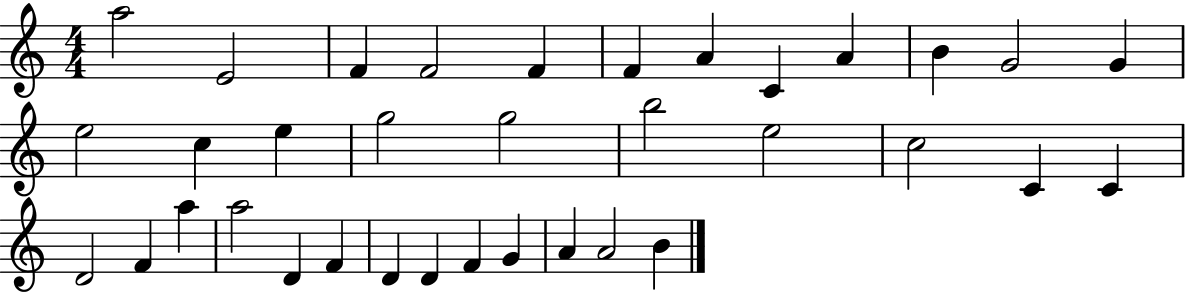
A5/h E4/h F4/q F4/h F4/q F4/q A4/q C4/q A4/q B4/q G4/h G4/q E5/h C5/q E5/q G5/h G5/h B5/h E5/h C5/h C4/q C4/q D4/h F4/q A5/q A5/h D4/q F4/q D4/q D4/q F4/q G4/q A4/q A4/h B4/q